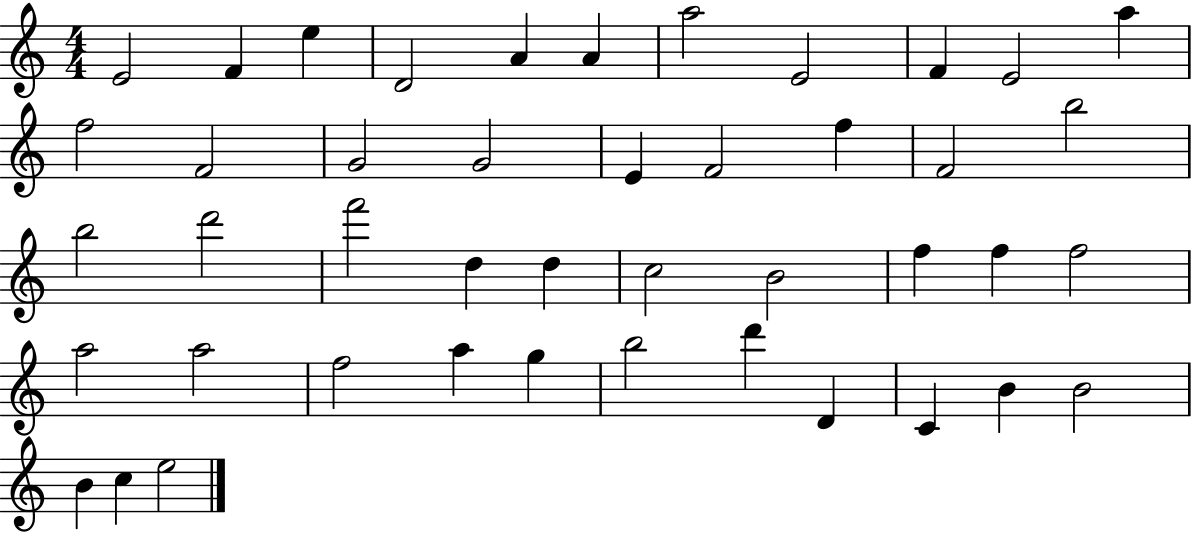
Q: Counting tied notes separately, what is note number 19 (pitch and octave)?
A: F4